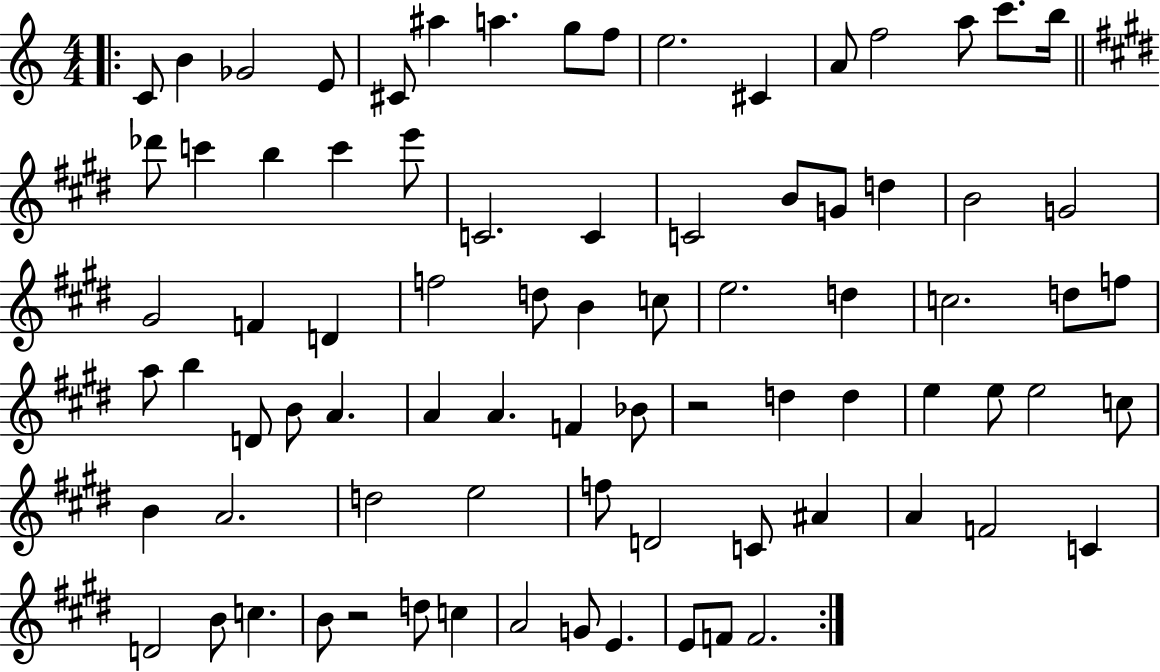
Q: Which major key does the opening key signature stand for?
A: C major